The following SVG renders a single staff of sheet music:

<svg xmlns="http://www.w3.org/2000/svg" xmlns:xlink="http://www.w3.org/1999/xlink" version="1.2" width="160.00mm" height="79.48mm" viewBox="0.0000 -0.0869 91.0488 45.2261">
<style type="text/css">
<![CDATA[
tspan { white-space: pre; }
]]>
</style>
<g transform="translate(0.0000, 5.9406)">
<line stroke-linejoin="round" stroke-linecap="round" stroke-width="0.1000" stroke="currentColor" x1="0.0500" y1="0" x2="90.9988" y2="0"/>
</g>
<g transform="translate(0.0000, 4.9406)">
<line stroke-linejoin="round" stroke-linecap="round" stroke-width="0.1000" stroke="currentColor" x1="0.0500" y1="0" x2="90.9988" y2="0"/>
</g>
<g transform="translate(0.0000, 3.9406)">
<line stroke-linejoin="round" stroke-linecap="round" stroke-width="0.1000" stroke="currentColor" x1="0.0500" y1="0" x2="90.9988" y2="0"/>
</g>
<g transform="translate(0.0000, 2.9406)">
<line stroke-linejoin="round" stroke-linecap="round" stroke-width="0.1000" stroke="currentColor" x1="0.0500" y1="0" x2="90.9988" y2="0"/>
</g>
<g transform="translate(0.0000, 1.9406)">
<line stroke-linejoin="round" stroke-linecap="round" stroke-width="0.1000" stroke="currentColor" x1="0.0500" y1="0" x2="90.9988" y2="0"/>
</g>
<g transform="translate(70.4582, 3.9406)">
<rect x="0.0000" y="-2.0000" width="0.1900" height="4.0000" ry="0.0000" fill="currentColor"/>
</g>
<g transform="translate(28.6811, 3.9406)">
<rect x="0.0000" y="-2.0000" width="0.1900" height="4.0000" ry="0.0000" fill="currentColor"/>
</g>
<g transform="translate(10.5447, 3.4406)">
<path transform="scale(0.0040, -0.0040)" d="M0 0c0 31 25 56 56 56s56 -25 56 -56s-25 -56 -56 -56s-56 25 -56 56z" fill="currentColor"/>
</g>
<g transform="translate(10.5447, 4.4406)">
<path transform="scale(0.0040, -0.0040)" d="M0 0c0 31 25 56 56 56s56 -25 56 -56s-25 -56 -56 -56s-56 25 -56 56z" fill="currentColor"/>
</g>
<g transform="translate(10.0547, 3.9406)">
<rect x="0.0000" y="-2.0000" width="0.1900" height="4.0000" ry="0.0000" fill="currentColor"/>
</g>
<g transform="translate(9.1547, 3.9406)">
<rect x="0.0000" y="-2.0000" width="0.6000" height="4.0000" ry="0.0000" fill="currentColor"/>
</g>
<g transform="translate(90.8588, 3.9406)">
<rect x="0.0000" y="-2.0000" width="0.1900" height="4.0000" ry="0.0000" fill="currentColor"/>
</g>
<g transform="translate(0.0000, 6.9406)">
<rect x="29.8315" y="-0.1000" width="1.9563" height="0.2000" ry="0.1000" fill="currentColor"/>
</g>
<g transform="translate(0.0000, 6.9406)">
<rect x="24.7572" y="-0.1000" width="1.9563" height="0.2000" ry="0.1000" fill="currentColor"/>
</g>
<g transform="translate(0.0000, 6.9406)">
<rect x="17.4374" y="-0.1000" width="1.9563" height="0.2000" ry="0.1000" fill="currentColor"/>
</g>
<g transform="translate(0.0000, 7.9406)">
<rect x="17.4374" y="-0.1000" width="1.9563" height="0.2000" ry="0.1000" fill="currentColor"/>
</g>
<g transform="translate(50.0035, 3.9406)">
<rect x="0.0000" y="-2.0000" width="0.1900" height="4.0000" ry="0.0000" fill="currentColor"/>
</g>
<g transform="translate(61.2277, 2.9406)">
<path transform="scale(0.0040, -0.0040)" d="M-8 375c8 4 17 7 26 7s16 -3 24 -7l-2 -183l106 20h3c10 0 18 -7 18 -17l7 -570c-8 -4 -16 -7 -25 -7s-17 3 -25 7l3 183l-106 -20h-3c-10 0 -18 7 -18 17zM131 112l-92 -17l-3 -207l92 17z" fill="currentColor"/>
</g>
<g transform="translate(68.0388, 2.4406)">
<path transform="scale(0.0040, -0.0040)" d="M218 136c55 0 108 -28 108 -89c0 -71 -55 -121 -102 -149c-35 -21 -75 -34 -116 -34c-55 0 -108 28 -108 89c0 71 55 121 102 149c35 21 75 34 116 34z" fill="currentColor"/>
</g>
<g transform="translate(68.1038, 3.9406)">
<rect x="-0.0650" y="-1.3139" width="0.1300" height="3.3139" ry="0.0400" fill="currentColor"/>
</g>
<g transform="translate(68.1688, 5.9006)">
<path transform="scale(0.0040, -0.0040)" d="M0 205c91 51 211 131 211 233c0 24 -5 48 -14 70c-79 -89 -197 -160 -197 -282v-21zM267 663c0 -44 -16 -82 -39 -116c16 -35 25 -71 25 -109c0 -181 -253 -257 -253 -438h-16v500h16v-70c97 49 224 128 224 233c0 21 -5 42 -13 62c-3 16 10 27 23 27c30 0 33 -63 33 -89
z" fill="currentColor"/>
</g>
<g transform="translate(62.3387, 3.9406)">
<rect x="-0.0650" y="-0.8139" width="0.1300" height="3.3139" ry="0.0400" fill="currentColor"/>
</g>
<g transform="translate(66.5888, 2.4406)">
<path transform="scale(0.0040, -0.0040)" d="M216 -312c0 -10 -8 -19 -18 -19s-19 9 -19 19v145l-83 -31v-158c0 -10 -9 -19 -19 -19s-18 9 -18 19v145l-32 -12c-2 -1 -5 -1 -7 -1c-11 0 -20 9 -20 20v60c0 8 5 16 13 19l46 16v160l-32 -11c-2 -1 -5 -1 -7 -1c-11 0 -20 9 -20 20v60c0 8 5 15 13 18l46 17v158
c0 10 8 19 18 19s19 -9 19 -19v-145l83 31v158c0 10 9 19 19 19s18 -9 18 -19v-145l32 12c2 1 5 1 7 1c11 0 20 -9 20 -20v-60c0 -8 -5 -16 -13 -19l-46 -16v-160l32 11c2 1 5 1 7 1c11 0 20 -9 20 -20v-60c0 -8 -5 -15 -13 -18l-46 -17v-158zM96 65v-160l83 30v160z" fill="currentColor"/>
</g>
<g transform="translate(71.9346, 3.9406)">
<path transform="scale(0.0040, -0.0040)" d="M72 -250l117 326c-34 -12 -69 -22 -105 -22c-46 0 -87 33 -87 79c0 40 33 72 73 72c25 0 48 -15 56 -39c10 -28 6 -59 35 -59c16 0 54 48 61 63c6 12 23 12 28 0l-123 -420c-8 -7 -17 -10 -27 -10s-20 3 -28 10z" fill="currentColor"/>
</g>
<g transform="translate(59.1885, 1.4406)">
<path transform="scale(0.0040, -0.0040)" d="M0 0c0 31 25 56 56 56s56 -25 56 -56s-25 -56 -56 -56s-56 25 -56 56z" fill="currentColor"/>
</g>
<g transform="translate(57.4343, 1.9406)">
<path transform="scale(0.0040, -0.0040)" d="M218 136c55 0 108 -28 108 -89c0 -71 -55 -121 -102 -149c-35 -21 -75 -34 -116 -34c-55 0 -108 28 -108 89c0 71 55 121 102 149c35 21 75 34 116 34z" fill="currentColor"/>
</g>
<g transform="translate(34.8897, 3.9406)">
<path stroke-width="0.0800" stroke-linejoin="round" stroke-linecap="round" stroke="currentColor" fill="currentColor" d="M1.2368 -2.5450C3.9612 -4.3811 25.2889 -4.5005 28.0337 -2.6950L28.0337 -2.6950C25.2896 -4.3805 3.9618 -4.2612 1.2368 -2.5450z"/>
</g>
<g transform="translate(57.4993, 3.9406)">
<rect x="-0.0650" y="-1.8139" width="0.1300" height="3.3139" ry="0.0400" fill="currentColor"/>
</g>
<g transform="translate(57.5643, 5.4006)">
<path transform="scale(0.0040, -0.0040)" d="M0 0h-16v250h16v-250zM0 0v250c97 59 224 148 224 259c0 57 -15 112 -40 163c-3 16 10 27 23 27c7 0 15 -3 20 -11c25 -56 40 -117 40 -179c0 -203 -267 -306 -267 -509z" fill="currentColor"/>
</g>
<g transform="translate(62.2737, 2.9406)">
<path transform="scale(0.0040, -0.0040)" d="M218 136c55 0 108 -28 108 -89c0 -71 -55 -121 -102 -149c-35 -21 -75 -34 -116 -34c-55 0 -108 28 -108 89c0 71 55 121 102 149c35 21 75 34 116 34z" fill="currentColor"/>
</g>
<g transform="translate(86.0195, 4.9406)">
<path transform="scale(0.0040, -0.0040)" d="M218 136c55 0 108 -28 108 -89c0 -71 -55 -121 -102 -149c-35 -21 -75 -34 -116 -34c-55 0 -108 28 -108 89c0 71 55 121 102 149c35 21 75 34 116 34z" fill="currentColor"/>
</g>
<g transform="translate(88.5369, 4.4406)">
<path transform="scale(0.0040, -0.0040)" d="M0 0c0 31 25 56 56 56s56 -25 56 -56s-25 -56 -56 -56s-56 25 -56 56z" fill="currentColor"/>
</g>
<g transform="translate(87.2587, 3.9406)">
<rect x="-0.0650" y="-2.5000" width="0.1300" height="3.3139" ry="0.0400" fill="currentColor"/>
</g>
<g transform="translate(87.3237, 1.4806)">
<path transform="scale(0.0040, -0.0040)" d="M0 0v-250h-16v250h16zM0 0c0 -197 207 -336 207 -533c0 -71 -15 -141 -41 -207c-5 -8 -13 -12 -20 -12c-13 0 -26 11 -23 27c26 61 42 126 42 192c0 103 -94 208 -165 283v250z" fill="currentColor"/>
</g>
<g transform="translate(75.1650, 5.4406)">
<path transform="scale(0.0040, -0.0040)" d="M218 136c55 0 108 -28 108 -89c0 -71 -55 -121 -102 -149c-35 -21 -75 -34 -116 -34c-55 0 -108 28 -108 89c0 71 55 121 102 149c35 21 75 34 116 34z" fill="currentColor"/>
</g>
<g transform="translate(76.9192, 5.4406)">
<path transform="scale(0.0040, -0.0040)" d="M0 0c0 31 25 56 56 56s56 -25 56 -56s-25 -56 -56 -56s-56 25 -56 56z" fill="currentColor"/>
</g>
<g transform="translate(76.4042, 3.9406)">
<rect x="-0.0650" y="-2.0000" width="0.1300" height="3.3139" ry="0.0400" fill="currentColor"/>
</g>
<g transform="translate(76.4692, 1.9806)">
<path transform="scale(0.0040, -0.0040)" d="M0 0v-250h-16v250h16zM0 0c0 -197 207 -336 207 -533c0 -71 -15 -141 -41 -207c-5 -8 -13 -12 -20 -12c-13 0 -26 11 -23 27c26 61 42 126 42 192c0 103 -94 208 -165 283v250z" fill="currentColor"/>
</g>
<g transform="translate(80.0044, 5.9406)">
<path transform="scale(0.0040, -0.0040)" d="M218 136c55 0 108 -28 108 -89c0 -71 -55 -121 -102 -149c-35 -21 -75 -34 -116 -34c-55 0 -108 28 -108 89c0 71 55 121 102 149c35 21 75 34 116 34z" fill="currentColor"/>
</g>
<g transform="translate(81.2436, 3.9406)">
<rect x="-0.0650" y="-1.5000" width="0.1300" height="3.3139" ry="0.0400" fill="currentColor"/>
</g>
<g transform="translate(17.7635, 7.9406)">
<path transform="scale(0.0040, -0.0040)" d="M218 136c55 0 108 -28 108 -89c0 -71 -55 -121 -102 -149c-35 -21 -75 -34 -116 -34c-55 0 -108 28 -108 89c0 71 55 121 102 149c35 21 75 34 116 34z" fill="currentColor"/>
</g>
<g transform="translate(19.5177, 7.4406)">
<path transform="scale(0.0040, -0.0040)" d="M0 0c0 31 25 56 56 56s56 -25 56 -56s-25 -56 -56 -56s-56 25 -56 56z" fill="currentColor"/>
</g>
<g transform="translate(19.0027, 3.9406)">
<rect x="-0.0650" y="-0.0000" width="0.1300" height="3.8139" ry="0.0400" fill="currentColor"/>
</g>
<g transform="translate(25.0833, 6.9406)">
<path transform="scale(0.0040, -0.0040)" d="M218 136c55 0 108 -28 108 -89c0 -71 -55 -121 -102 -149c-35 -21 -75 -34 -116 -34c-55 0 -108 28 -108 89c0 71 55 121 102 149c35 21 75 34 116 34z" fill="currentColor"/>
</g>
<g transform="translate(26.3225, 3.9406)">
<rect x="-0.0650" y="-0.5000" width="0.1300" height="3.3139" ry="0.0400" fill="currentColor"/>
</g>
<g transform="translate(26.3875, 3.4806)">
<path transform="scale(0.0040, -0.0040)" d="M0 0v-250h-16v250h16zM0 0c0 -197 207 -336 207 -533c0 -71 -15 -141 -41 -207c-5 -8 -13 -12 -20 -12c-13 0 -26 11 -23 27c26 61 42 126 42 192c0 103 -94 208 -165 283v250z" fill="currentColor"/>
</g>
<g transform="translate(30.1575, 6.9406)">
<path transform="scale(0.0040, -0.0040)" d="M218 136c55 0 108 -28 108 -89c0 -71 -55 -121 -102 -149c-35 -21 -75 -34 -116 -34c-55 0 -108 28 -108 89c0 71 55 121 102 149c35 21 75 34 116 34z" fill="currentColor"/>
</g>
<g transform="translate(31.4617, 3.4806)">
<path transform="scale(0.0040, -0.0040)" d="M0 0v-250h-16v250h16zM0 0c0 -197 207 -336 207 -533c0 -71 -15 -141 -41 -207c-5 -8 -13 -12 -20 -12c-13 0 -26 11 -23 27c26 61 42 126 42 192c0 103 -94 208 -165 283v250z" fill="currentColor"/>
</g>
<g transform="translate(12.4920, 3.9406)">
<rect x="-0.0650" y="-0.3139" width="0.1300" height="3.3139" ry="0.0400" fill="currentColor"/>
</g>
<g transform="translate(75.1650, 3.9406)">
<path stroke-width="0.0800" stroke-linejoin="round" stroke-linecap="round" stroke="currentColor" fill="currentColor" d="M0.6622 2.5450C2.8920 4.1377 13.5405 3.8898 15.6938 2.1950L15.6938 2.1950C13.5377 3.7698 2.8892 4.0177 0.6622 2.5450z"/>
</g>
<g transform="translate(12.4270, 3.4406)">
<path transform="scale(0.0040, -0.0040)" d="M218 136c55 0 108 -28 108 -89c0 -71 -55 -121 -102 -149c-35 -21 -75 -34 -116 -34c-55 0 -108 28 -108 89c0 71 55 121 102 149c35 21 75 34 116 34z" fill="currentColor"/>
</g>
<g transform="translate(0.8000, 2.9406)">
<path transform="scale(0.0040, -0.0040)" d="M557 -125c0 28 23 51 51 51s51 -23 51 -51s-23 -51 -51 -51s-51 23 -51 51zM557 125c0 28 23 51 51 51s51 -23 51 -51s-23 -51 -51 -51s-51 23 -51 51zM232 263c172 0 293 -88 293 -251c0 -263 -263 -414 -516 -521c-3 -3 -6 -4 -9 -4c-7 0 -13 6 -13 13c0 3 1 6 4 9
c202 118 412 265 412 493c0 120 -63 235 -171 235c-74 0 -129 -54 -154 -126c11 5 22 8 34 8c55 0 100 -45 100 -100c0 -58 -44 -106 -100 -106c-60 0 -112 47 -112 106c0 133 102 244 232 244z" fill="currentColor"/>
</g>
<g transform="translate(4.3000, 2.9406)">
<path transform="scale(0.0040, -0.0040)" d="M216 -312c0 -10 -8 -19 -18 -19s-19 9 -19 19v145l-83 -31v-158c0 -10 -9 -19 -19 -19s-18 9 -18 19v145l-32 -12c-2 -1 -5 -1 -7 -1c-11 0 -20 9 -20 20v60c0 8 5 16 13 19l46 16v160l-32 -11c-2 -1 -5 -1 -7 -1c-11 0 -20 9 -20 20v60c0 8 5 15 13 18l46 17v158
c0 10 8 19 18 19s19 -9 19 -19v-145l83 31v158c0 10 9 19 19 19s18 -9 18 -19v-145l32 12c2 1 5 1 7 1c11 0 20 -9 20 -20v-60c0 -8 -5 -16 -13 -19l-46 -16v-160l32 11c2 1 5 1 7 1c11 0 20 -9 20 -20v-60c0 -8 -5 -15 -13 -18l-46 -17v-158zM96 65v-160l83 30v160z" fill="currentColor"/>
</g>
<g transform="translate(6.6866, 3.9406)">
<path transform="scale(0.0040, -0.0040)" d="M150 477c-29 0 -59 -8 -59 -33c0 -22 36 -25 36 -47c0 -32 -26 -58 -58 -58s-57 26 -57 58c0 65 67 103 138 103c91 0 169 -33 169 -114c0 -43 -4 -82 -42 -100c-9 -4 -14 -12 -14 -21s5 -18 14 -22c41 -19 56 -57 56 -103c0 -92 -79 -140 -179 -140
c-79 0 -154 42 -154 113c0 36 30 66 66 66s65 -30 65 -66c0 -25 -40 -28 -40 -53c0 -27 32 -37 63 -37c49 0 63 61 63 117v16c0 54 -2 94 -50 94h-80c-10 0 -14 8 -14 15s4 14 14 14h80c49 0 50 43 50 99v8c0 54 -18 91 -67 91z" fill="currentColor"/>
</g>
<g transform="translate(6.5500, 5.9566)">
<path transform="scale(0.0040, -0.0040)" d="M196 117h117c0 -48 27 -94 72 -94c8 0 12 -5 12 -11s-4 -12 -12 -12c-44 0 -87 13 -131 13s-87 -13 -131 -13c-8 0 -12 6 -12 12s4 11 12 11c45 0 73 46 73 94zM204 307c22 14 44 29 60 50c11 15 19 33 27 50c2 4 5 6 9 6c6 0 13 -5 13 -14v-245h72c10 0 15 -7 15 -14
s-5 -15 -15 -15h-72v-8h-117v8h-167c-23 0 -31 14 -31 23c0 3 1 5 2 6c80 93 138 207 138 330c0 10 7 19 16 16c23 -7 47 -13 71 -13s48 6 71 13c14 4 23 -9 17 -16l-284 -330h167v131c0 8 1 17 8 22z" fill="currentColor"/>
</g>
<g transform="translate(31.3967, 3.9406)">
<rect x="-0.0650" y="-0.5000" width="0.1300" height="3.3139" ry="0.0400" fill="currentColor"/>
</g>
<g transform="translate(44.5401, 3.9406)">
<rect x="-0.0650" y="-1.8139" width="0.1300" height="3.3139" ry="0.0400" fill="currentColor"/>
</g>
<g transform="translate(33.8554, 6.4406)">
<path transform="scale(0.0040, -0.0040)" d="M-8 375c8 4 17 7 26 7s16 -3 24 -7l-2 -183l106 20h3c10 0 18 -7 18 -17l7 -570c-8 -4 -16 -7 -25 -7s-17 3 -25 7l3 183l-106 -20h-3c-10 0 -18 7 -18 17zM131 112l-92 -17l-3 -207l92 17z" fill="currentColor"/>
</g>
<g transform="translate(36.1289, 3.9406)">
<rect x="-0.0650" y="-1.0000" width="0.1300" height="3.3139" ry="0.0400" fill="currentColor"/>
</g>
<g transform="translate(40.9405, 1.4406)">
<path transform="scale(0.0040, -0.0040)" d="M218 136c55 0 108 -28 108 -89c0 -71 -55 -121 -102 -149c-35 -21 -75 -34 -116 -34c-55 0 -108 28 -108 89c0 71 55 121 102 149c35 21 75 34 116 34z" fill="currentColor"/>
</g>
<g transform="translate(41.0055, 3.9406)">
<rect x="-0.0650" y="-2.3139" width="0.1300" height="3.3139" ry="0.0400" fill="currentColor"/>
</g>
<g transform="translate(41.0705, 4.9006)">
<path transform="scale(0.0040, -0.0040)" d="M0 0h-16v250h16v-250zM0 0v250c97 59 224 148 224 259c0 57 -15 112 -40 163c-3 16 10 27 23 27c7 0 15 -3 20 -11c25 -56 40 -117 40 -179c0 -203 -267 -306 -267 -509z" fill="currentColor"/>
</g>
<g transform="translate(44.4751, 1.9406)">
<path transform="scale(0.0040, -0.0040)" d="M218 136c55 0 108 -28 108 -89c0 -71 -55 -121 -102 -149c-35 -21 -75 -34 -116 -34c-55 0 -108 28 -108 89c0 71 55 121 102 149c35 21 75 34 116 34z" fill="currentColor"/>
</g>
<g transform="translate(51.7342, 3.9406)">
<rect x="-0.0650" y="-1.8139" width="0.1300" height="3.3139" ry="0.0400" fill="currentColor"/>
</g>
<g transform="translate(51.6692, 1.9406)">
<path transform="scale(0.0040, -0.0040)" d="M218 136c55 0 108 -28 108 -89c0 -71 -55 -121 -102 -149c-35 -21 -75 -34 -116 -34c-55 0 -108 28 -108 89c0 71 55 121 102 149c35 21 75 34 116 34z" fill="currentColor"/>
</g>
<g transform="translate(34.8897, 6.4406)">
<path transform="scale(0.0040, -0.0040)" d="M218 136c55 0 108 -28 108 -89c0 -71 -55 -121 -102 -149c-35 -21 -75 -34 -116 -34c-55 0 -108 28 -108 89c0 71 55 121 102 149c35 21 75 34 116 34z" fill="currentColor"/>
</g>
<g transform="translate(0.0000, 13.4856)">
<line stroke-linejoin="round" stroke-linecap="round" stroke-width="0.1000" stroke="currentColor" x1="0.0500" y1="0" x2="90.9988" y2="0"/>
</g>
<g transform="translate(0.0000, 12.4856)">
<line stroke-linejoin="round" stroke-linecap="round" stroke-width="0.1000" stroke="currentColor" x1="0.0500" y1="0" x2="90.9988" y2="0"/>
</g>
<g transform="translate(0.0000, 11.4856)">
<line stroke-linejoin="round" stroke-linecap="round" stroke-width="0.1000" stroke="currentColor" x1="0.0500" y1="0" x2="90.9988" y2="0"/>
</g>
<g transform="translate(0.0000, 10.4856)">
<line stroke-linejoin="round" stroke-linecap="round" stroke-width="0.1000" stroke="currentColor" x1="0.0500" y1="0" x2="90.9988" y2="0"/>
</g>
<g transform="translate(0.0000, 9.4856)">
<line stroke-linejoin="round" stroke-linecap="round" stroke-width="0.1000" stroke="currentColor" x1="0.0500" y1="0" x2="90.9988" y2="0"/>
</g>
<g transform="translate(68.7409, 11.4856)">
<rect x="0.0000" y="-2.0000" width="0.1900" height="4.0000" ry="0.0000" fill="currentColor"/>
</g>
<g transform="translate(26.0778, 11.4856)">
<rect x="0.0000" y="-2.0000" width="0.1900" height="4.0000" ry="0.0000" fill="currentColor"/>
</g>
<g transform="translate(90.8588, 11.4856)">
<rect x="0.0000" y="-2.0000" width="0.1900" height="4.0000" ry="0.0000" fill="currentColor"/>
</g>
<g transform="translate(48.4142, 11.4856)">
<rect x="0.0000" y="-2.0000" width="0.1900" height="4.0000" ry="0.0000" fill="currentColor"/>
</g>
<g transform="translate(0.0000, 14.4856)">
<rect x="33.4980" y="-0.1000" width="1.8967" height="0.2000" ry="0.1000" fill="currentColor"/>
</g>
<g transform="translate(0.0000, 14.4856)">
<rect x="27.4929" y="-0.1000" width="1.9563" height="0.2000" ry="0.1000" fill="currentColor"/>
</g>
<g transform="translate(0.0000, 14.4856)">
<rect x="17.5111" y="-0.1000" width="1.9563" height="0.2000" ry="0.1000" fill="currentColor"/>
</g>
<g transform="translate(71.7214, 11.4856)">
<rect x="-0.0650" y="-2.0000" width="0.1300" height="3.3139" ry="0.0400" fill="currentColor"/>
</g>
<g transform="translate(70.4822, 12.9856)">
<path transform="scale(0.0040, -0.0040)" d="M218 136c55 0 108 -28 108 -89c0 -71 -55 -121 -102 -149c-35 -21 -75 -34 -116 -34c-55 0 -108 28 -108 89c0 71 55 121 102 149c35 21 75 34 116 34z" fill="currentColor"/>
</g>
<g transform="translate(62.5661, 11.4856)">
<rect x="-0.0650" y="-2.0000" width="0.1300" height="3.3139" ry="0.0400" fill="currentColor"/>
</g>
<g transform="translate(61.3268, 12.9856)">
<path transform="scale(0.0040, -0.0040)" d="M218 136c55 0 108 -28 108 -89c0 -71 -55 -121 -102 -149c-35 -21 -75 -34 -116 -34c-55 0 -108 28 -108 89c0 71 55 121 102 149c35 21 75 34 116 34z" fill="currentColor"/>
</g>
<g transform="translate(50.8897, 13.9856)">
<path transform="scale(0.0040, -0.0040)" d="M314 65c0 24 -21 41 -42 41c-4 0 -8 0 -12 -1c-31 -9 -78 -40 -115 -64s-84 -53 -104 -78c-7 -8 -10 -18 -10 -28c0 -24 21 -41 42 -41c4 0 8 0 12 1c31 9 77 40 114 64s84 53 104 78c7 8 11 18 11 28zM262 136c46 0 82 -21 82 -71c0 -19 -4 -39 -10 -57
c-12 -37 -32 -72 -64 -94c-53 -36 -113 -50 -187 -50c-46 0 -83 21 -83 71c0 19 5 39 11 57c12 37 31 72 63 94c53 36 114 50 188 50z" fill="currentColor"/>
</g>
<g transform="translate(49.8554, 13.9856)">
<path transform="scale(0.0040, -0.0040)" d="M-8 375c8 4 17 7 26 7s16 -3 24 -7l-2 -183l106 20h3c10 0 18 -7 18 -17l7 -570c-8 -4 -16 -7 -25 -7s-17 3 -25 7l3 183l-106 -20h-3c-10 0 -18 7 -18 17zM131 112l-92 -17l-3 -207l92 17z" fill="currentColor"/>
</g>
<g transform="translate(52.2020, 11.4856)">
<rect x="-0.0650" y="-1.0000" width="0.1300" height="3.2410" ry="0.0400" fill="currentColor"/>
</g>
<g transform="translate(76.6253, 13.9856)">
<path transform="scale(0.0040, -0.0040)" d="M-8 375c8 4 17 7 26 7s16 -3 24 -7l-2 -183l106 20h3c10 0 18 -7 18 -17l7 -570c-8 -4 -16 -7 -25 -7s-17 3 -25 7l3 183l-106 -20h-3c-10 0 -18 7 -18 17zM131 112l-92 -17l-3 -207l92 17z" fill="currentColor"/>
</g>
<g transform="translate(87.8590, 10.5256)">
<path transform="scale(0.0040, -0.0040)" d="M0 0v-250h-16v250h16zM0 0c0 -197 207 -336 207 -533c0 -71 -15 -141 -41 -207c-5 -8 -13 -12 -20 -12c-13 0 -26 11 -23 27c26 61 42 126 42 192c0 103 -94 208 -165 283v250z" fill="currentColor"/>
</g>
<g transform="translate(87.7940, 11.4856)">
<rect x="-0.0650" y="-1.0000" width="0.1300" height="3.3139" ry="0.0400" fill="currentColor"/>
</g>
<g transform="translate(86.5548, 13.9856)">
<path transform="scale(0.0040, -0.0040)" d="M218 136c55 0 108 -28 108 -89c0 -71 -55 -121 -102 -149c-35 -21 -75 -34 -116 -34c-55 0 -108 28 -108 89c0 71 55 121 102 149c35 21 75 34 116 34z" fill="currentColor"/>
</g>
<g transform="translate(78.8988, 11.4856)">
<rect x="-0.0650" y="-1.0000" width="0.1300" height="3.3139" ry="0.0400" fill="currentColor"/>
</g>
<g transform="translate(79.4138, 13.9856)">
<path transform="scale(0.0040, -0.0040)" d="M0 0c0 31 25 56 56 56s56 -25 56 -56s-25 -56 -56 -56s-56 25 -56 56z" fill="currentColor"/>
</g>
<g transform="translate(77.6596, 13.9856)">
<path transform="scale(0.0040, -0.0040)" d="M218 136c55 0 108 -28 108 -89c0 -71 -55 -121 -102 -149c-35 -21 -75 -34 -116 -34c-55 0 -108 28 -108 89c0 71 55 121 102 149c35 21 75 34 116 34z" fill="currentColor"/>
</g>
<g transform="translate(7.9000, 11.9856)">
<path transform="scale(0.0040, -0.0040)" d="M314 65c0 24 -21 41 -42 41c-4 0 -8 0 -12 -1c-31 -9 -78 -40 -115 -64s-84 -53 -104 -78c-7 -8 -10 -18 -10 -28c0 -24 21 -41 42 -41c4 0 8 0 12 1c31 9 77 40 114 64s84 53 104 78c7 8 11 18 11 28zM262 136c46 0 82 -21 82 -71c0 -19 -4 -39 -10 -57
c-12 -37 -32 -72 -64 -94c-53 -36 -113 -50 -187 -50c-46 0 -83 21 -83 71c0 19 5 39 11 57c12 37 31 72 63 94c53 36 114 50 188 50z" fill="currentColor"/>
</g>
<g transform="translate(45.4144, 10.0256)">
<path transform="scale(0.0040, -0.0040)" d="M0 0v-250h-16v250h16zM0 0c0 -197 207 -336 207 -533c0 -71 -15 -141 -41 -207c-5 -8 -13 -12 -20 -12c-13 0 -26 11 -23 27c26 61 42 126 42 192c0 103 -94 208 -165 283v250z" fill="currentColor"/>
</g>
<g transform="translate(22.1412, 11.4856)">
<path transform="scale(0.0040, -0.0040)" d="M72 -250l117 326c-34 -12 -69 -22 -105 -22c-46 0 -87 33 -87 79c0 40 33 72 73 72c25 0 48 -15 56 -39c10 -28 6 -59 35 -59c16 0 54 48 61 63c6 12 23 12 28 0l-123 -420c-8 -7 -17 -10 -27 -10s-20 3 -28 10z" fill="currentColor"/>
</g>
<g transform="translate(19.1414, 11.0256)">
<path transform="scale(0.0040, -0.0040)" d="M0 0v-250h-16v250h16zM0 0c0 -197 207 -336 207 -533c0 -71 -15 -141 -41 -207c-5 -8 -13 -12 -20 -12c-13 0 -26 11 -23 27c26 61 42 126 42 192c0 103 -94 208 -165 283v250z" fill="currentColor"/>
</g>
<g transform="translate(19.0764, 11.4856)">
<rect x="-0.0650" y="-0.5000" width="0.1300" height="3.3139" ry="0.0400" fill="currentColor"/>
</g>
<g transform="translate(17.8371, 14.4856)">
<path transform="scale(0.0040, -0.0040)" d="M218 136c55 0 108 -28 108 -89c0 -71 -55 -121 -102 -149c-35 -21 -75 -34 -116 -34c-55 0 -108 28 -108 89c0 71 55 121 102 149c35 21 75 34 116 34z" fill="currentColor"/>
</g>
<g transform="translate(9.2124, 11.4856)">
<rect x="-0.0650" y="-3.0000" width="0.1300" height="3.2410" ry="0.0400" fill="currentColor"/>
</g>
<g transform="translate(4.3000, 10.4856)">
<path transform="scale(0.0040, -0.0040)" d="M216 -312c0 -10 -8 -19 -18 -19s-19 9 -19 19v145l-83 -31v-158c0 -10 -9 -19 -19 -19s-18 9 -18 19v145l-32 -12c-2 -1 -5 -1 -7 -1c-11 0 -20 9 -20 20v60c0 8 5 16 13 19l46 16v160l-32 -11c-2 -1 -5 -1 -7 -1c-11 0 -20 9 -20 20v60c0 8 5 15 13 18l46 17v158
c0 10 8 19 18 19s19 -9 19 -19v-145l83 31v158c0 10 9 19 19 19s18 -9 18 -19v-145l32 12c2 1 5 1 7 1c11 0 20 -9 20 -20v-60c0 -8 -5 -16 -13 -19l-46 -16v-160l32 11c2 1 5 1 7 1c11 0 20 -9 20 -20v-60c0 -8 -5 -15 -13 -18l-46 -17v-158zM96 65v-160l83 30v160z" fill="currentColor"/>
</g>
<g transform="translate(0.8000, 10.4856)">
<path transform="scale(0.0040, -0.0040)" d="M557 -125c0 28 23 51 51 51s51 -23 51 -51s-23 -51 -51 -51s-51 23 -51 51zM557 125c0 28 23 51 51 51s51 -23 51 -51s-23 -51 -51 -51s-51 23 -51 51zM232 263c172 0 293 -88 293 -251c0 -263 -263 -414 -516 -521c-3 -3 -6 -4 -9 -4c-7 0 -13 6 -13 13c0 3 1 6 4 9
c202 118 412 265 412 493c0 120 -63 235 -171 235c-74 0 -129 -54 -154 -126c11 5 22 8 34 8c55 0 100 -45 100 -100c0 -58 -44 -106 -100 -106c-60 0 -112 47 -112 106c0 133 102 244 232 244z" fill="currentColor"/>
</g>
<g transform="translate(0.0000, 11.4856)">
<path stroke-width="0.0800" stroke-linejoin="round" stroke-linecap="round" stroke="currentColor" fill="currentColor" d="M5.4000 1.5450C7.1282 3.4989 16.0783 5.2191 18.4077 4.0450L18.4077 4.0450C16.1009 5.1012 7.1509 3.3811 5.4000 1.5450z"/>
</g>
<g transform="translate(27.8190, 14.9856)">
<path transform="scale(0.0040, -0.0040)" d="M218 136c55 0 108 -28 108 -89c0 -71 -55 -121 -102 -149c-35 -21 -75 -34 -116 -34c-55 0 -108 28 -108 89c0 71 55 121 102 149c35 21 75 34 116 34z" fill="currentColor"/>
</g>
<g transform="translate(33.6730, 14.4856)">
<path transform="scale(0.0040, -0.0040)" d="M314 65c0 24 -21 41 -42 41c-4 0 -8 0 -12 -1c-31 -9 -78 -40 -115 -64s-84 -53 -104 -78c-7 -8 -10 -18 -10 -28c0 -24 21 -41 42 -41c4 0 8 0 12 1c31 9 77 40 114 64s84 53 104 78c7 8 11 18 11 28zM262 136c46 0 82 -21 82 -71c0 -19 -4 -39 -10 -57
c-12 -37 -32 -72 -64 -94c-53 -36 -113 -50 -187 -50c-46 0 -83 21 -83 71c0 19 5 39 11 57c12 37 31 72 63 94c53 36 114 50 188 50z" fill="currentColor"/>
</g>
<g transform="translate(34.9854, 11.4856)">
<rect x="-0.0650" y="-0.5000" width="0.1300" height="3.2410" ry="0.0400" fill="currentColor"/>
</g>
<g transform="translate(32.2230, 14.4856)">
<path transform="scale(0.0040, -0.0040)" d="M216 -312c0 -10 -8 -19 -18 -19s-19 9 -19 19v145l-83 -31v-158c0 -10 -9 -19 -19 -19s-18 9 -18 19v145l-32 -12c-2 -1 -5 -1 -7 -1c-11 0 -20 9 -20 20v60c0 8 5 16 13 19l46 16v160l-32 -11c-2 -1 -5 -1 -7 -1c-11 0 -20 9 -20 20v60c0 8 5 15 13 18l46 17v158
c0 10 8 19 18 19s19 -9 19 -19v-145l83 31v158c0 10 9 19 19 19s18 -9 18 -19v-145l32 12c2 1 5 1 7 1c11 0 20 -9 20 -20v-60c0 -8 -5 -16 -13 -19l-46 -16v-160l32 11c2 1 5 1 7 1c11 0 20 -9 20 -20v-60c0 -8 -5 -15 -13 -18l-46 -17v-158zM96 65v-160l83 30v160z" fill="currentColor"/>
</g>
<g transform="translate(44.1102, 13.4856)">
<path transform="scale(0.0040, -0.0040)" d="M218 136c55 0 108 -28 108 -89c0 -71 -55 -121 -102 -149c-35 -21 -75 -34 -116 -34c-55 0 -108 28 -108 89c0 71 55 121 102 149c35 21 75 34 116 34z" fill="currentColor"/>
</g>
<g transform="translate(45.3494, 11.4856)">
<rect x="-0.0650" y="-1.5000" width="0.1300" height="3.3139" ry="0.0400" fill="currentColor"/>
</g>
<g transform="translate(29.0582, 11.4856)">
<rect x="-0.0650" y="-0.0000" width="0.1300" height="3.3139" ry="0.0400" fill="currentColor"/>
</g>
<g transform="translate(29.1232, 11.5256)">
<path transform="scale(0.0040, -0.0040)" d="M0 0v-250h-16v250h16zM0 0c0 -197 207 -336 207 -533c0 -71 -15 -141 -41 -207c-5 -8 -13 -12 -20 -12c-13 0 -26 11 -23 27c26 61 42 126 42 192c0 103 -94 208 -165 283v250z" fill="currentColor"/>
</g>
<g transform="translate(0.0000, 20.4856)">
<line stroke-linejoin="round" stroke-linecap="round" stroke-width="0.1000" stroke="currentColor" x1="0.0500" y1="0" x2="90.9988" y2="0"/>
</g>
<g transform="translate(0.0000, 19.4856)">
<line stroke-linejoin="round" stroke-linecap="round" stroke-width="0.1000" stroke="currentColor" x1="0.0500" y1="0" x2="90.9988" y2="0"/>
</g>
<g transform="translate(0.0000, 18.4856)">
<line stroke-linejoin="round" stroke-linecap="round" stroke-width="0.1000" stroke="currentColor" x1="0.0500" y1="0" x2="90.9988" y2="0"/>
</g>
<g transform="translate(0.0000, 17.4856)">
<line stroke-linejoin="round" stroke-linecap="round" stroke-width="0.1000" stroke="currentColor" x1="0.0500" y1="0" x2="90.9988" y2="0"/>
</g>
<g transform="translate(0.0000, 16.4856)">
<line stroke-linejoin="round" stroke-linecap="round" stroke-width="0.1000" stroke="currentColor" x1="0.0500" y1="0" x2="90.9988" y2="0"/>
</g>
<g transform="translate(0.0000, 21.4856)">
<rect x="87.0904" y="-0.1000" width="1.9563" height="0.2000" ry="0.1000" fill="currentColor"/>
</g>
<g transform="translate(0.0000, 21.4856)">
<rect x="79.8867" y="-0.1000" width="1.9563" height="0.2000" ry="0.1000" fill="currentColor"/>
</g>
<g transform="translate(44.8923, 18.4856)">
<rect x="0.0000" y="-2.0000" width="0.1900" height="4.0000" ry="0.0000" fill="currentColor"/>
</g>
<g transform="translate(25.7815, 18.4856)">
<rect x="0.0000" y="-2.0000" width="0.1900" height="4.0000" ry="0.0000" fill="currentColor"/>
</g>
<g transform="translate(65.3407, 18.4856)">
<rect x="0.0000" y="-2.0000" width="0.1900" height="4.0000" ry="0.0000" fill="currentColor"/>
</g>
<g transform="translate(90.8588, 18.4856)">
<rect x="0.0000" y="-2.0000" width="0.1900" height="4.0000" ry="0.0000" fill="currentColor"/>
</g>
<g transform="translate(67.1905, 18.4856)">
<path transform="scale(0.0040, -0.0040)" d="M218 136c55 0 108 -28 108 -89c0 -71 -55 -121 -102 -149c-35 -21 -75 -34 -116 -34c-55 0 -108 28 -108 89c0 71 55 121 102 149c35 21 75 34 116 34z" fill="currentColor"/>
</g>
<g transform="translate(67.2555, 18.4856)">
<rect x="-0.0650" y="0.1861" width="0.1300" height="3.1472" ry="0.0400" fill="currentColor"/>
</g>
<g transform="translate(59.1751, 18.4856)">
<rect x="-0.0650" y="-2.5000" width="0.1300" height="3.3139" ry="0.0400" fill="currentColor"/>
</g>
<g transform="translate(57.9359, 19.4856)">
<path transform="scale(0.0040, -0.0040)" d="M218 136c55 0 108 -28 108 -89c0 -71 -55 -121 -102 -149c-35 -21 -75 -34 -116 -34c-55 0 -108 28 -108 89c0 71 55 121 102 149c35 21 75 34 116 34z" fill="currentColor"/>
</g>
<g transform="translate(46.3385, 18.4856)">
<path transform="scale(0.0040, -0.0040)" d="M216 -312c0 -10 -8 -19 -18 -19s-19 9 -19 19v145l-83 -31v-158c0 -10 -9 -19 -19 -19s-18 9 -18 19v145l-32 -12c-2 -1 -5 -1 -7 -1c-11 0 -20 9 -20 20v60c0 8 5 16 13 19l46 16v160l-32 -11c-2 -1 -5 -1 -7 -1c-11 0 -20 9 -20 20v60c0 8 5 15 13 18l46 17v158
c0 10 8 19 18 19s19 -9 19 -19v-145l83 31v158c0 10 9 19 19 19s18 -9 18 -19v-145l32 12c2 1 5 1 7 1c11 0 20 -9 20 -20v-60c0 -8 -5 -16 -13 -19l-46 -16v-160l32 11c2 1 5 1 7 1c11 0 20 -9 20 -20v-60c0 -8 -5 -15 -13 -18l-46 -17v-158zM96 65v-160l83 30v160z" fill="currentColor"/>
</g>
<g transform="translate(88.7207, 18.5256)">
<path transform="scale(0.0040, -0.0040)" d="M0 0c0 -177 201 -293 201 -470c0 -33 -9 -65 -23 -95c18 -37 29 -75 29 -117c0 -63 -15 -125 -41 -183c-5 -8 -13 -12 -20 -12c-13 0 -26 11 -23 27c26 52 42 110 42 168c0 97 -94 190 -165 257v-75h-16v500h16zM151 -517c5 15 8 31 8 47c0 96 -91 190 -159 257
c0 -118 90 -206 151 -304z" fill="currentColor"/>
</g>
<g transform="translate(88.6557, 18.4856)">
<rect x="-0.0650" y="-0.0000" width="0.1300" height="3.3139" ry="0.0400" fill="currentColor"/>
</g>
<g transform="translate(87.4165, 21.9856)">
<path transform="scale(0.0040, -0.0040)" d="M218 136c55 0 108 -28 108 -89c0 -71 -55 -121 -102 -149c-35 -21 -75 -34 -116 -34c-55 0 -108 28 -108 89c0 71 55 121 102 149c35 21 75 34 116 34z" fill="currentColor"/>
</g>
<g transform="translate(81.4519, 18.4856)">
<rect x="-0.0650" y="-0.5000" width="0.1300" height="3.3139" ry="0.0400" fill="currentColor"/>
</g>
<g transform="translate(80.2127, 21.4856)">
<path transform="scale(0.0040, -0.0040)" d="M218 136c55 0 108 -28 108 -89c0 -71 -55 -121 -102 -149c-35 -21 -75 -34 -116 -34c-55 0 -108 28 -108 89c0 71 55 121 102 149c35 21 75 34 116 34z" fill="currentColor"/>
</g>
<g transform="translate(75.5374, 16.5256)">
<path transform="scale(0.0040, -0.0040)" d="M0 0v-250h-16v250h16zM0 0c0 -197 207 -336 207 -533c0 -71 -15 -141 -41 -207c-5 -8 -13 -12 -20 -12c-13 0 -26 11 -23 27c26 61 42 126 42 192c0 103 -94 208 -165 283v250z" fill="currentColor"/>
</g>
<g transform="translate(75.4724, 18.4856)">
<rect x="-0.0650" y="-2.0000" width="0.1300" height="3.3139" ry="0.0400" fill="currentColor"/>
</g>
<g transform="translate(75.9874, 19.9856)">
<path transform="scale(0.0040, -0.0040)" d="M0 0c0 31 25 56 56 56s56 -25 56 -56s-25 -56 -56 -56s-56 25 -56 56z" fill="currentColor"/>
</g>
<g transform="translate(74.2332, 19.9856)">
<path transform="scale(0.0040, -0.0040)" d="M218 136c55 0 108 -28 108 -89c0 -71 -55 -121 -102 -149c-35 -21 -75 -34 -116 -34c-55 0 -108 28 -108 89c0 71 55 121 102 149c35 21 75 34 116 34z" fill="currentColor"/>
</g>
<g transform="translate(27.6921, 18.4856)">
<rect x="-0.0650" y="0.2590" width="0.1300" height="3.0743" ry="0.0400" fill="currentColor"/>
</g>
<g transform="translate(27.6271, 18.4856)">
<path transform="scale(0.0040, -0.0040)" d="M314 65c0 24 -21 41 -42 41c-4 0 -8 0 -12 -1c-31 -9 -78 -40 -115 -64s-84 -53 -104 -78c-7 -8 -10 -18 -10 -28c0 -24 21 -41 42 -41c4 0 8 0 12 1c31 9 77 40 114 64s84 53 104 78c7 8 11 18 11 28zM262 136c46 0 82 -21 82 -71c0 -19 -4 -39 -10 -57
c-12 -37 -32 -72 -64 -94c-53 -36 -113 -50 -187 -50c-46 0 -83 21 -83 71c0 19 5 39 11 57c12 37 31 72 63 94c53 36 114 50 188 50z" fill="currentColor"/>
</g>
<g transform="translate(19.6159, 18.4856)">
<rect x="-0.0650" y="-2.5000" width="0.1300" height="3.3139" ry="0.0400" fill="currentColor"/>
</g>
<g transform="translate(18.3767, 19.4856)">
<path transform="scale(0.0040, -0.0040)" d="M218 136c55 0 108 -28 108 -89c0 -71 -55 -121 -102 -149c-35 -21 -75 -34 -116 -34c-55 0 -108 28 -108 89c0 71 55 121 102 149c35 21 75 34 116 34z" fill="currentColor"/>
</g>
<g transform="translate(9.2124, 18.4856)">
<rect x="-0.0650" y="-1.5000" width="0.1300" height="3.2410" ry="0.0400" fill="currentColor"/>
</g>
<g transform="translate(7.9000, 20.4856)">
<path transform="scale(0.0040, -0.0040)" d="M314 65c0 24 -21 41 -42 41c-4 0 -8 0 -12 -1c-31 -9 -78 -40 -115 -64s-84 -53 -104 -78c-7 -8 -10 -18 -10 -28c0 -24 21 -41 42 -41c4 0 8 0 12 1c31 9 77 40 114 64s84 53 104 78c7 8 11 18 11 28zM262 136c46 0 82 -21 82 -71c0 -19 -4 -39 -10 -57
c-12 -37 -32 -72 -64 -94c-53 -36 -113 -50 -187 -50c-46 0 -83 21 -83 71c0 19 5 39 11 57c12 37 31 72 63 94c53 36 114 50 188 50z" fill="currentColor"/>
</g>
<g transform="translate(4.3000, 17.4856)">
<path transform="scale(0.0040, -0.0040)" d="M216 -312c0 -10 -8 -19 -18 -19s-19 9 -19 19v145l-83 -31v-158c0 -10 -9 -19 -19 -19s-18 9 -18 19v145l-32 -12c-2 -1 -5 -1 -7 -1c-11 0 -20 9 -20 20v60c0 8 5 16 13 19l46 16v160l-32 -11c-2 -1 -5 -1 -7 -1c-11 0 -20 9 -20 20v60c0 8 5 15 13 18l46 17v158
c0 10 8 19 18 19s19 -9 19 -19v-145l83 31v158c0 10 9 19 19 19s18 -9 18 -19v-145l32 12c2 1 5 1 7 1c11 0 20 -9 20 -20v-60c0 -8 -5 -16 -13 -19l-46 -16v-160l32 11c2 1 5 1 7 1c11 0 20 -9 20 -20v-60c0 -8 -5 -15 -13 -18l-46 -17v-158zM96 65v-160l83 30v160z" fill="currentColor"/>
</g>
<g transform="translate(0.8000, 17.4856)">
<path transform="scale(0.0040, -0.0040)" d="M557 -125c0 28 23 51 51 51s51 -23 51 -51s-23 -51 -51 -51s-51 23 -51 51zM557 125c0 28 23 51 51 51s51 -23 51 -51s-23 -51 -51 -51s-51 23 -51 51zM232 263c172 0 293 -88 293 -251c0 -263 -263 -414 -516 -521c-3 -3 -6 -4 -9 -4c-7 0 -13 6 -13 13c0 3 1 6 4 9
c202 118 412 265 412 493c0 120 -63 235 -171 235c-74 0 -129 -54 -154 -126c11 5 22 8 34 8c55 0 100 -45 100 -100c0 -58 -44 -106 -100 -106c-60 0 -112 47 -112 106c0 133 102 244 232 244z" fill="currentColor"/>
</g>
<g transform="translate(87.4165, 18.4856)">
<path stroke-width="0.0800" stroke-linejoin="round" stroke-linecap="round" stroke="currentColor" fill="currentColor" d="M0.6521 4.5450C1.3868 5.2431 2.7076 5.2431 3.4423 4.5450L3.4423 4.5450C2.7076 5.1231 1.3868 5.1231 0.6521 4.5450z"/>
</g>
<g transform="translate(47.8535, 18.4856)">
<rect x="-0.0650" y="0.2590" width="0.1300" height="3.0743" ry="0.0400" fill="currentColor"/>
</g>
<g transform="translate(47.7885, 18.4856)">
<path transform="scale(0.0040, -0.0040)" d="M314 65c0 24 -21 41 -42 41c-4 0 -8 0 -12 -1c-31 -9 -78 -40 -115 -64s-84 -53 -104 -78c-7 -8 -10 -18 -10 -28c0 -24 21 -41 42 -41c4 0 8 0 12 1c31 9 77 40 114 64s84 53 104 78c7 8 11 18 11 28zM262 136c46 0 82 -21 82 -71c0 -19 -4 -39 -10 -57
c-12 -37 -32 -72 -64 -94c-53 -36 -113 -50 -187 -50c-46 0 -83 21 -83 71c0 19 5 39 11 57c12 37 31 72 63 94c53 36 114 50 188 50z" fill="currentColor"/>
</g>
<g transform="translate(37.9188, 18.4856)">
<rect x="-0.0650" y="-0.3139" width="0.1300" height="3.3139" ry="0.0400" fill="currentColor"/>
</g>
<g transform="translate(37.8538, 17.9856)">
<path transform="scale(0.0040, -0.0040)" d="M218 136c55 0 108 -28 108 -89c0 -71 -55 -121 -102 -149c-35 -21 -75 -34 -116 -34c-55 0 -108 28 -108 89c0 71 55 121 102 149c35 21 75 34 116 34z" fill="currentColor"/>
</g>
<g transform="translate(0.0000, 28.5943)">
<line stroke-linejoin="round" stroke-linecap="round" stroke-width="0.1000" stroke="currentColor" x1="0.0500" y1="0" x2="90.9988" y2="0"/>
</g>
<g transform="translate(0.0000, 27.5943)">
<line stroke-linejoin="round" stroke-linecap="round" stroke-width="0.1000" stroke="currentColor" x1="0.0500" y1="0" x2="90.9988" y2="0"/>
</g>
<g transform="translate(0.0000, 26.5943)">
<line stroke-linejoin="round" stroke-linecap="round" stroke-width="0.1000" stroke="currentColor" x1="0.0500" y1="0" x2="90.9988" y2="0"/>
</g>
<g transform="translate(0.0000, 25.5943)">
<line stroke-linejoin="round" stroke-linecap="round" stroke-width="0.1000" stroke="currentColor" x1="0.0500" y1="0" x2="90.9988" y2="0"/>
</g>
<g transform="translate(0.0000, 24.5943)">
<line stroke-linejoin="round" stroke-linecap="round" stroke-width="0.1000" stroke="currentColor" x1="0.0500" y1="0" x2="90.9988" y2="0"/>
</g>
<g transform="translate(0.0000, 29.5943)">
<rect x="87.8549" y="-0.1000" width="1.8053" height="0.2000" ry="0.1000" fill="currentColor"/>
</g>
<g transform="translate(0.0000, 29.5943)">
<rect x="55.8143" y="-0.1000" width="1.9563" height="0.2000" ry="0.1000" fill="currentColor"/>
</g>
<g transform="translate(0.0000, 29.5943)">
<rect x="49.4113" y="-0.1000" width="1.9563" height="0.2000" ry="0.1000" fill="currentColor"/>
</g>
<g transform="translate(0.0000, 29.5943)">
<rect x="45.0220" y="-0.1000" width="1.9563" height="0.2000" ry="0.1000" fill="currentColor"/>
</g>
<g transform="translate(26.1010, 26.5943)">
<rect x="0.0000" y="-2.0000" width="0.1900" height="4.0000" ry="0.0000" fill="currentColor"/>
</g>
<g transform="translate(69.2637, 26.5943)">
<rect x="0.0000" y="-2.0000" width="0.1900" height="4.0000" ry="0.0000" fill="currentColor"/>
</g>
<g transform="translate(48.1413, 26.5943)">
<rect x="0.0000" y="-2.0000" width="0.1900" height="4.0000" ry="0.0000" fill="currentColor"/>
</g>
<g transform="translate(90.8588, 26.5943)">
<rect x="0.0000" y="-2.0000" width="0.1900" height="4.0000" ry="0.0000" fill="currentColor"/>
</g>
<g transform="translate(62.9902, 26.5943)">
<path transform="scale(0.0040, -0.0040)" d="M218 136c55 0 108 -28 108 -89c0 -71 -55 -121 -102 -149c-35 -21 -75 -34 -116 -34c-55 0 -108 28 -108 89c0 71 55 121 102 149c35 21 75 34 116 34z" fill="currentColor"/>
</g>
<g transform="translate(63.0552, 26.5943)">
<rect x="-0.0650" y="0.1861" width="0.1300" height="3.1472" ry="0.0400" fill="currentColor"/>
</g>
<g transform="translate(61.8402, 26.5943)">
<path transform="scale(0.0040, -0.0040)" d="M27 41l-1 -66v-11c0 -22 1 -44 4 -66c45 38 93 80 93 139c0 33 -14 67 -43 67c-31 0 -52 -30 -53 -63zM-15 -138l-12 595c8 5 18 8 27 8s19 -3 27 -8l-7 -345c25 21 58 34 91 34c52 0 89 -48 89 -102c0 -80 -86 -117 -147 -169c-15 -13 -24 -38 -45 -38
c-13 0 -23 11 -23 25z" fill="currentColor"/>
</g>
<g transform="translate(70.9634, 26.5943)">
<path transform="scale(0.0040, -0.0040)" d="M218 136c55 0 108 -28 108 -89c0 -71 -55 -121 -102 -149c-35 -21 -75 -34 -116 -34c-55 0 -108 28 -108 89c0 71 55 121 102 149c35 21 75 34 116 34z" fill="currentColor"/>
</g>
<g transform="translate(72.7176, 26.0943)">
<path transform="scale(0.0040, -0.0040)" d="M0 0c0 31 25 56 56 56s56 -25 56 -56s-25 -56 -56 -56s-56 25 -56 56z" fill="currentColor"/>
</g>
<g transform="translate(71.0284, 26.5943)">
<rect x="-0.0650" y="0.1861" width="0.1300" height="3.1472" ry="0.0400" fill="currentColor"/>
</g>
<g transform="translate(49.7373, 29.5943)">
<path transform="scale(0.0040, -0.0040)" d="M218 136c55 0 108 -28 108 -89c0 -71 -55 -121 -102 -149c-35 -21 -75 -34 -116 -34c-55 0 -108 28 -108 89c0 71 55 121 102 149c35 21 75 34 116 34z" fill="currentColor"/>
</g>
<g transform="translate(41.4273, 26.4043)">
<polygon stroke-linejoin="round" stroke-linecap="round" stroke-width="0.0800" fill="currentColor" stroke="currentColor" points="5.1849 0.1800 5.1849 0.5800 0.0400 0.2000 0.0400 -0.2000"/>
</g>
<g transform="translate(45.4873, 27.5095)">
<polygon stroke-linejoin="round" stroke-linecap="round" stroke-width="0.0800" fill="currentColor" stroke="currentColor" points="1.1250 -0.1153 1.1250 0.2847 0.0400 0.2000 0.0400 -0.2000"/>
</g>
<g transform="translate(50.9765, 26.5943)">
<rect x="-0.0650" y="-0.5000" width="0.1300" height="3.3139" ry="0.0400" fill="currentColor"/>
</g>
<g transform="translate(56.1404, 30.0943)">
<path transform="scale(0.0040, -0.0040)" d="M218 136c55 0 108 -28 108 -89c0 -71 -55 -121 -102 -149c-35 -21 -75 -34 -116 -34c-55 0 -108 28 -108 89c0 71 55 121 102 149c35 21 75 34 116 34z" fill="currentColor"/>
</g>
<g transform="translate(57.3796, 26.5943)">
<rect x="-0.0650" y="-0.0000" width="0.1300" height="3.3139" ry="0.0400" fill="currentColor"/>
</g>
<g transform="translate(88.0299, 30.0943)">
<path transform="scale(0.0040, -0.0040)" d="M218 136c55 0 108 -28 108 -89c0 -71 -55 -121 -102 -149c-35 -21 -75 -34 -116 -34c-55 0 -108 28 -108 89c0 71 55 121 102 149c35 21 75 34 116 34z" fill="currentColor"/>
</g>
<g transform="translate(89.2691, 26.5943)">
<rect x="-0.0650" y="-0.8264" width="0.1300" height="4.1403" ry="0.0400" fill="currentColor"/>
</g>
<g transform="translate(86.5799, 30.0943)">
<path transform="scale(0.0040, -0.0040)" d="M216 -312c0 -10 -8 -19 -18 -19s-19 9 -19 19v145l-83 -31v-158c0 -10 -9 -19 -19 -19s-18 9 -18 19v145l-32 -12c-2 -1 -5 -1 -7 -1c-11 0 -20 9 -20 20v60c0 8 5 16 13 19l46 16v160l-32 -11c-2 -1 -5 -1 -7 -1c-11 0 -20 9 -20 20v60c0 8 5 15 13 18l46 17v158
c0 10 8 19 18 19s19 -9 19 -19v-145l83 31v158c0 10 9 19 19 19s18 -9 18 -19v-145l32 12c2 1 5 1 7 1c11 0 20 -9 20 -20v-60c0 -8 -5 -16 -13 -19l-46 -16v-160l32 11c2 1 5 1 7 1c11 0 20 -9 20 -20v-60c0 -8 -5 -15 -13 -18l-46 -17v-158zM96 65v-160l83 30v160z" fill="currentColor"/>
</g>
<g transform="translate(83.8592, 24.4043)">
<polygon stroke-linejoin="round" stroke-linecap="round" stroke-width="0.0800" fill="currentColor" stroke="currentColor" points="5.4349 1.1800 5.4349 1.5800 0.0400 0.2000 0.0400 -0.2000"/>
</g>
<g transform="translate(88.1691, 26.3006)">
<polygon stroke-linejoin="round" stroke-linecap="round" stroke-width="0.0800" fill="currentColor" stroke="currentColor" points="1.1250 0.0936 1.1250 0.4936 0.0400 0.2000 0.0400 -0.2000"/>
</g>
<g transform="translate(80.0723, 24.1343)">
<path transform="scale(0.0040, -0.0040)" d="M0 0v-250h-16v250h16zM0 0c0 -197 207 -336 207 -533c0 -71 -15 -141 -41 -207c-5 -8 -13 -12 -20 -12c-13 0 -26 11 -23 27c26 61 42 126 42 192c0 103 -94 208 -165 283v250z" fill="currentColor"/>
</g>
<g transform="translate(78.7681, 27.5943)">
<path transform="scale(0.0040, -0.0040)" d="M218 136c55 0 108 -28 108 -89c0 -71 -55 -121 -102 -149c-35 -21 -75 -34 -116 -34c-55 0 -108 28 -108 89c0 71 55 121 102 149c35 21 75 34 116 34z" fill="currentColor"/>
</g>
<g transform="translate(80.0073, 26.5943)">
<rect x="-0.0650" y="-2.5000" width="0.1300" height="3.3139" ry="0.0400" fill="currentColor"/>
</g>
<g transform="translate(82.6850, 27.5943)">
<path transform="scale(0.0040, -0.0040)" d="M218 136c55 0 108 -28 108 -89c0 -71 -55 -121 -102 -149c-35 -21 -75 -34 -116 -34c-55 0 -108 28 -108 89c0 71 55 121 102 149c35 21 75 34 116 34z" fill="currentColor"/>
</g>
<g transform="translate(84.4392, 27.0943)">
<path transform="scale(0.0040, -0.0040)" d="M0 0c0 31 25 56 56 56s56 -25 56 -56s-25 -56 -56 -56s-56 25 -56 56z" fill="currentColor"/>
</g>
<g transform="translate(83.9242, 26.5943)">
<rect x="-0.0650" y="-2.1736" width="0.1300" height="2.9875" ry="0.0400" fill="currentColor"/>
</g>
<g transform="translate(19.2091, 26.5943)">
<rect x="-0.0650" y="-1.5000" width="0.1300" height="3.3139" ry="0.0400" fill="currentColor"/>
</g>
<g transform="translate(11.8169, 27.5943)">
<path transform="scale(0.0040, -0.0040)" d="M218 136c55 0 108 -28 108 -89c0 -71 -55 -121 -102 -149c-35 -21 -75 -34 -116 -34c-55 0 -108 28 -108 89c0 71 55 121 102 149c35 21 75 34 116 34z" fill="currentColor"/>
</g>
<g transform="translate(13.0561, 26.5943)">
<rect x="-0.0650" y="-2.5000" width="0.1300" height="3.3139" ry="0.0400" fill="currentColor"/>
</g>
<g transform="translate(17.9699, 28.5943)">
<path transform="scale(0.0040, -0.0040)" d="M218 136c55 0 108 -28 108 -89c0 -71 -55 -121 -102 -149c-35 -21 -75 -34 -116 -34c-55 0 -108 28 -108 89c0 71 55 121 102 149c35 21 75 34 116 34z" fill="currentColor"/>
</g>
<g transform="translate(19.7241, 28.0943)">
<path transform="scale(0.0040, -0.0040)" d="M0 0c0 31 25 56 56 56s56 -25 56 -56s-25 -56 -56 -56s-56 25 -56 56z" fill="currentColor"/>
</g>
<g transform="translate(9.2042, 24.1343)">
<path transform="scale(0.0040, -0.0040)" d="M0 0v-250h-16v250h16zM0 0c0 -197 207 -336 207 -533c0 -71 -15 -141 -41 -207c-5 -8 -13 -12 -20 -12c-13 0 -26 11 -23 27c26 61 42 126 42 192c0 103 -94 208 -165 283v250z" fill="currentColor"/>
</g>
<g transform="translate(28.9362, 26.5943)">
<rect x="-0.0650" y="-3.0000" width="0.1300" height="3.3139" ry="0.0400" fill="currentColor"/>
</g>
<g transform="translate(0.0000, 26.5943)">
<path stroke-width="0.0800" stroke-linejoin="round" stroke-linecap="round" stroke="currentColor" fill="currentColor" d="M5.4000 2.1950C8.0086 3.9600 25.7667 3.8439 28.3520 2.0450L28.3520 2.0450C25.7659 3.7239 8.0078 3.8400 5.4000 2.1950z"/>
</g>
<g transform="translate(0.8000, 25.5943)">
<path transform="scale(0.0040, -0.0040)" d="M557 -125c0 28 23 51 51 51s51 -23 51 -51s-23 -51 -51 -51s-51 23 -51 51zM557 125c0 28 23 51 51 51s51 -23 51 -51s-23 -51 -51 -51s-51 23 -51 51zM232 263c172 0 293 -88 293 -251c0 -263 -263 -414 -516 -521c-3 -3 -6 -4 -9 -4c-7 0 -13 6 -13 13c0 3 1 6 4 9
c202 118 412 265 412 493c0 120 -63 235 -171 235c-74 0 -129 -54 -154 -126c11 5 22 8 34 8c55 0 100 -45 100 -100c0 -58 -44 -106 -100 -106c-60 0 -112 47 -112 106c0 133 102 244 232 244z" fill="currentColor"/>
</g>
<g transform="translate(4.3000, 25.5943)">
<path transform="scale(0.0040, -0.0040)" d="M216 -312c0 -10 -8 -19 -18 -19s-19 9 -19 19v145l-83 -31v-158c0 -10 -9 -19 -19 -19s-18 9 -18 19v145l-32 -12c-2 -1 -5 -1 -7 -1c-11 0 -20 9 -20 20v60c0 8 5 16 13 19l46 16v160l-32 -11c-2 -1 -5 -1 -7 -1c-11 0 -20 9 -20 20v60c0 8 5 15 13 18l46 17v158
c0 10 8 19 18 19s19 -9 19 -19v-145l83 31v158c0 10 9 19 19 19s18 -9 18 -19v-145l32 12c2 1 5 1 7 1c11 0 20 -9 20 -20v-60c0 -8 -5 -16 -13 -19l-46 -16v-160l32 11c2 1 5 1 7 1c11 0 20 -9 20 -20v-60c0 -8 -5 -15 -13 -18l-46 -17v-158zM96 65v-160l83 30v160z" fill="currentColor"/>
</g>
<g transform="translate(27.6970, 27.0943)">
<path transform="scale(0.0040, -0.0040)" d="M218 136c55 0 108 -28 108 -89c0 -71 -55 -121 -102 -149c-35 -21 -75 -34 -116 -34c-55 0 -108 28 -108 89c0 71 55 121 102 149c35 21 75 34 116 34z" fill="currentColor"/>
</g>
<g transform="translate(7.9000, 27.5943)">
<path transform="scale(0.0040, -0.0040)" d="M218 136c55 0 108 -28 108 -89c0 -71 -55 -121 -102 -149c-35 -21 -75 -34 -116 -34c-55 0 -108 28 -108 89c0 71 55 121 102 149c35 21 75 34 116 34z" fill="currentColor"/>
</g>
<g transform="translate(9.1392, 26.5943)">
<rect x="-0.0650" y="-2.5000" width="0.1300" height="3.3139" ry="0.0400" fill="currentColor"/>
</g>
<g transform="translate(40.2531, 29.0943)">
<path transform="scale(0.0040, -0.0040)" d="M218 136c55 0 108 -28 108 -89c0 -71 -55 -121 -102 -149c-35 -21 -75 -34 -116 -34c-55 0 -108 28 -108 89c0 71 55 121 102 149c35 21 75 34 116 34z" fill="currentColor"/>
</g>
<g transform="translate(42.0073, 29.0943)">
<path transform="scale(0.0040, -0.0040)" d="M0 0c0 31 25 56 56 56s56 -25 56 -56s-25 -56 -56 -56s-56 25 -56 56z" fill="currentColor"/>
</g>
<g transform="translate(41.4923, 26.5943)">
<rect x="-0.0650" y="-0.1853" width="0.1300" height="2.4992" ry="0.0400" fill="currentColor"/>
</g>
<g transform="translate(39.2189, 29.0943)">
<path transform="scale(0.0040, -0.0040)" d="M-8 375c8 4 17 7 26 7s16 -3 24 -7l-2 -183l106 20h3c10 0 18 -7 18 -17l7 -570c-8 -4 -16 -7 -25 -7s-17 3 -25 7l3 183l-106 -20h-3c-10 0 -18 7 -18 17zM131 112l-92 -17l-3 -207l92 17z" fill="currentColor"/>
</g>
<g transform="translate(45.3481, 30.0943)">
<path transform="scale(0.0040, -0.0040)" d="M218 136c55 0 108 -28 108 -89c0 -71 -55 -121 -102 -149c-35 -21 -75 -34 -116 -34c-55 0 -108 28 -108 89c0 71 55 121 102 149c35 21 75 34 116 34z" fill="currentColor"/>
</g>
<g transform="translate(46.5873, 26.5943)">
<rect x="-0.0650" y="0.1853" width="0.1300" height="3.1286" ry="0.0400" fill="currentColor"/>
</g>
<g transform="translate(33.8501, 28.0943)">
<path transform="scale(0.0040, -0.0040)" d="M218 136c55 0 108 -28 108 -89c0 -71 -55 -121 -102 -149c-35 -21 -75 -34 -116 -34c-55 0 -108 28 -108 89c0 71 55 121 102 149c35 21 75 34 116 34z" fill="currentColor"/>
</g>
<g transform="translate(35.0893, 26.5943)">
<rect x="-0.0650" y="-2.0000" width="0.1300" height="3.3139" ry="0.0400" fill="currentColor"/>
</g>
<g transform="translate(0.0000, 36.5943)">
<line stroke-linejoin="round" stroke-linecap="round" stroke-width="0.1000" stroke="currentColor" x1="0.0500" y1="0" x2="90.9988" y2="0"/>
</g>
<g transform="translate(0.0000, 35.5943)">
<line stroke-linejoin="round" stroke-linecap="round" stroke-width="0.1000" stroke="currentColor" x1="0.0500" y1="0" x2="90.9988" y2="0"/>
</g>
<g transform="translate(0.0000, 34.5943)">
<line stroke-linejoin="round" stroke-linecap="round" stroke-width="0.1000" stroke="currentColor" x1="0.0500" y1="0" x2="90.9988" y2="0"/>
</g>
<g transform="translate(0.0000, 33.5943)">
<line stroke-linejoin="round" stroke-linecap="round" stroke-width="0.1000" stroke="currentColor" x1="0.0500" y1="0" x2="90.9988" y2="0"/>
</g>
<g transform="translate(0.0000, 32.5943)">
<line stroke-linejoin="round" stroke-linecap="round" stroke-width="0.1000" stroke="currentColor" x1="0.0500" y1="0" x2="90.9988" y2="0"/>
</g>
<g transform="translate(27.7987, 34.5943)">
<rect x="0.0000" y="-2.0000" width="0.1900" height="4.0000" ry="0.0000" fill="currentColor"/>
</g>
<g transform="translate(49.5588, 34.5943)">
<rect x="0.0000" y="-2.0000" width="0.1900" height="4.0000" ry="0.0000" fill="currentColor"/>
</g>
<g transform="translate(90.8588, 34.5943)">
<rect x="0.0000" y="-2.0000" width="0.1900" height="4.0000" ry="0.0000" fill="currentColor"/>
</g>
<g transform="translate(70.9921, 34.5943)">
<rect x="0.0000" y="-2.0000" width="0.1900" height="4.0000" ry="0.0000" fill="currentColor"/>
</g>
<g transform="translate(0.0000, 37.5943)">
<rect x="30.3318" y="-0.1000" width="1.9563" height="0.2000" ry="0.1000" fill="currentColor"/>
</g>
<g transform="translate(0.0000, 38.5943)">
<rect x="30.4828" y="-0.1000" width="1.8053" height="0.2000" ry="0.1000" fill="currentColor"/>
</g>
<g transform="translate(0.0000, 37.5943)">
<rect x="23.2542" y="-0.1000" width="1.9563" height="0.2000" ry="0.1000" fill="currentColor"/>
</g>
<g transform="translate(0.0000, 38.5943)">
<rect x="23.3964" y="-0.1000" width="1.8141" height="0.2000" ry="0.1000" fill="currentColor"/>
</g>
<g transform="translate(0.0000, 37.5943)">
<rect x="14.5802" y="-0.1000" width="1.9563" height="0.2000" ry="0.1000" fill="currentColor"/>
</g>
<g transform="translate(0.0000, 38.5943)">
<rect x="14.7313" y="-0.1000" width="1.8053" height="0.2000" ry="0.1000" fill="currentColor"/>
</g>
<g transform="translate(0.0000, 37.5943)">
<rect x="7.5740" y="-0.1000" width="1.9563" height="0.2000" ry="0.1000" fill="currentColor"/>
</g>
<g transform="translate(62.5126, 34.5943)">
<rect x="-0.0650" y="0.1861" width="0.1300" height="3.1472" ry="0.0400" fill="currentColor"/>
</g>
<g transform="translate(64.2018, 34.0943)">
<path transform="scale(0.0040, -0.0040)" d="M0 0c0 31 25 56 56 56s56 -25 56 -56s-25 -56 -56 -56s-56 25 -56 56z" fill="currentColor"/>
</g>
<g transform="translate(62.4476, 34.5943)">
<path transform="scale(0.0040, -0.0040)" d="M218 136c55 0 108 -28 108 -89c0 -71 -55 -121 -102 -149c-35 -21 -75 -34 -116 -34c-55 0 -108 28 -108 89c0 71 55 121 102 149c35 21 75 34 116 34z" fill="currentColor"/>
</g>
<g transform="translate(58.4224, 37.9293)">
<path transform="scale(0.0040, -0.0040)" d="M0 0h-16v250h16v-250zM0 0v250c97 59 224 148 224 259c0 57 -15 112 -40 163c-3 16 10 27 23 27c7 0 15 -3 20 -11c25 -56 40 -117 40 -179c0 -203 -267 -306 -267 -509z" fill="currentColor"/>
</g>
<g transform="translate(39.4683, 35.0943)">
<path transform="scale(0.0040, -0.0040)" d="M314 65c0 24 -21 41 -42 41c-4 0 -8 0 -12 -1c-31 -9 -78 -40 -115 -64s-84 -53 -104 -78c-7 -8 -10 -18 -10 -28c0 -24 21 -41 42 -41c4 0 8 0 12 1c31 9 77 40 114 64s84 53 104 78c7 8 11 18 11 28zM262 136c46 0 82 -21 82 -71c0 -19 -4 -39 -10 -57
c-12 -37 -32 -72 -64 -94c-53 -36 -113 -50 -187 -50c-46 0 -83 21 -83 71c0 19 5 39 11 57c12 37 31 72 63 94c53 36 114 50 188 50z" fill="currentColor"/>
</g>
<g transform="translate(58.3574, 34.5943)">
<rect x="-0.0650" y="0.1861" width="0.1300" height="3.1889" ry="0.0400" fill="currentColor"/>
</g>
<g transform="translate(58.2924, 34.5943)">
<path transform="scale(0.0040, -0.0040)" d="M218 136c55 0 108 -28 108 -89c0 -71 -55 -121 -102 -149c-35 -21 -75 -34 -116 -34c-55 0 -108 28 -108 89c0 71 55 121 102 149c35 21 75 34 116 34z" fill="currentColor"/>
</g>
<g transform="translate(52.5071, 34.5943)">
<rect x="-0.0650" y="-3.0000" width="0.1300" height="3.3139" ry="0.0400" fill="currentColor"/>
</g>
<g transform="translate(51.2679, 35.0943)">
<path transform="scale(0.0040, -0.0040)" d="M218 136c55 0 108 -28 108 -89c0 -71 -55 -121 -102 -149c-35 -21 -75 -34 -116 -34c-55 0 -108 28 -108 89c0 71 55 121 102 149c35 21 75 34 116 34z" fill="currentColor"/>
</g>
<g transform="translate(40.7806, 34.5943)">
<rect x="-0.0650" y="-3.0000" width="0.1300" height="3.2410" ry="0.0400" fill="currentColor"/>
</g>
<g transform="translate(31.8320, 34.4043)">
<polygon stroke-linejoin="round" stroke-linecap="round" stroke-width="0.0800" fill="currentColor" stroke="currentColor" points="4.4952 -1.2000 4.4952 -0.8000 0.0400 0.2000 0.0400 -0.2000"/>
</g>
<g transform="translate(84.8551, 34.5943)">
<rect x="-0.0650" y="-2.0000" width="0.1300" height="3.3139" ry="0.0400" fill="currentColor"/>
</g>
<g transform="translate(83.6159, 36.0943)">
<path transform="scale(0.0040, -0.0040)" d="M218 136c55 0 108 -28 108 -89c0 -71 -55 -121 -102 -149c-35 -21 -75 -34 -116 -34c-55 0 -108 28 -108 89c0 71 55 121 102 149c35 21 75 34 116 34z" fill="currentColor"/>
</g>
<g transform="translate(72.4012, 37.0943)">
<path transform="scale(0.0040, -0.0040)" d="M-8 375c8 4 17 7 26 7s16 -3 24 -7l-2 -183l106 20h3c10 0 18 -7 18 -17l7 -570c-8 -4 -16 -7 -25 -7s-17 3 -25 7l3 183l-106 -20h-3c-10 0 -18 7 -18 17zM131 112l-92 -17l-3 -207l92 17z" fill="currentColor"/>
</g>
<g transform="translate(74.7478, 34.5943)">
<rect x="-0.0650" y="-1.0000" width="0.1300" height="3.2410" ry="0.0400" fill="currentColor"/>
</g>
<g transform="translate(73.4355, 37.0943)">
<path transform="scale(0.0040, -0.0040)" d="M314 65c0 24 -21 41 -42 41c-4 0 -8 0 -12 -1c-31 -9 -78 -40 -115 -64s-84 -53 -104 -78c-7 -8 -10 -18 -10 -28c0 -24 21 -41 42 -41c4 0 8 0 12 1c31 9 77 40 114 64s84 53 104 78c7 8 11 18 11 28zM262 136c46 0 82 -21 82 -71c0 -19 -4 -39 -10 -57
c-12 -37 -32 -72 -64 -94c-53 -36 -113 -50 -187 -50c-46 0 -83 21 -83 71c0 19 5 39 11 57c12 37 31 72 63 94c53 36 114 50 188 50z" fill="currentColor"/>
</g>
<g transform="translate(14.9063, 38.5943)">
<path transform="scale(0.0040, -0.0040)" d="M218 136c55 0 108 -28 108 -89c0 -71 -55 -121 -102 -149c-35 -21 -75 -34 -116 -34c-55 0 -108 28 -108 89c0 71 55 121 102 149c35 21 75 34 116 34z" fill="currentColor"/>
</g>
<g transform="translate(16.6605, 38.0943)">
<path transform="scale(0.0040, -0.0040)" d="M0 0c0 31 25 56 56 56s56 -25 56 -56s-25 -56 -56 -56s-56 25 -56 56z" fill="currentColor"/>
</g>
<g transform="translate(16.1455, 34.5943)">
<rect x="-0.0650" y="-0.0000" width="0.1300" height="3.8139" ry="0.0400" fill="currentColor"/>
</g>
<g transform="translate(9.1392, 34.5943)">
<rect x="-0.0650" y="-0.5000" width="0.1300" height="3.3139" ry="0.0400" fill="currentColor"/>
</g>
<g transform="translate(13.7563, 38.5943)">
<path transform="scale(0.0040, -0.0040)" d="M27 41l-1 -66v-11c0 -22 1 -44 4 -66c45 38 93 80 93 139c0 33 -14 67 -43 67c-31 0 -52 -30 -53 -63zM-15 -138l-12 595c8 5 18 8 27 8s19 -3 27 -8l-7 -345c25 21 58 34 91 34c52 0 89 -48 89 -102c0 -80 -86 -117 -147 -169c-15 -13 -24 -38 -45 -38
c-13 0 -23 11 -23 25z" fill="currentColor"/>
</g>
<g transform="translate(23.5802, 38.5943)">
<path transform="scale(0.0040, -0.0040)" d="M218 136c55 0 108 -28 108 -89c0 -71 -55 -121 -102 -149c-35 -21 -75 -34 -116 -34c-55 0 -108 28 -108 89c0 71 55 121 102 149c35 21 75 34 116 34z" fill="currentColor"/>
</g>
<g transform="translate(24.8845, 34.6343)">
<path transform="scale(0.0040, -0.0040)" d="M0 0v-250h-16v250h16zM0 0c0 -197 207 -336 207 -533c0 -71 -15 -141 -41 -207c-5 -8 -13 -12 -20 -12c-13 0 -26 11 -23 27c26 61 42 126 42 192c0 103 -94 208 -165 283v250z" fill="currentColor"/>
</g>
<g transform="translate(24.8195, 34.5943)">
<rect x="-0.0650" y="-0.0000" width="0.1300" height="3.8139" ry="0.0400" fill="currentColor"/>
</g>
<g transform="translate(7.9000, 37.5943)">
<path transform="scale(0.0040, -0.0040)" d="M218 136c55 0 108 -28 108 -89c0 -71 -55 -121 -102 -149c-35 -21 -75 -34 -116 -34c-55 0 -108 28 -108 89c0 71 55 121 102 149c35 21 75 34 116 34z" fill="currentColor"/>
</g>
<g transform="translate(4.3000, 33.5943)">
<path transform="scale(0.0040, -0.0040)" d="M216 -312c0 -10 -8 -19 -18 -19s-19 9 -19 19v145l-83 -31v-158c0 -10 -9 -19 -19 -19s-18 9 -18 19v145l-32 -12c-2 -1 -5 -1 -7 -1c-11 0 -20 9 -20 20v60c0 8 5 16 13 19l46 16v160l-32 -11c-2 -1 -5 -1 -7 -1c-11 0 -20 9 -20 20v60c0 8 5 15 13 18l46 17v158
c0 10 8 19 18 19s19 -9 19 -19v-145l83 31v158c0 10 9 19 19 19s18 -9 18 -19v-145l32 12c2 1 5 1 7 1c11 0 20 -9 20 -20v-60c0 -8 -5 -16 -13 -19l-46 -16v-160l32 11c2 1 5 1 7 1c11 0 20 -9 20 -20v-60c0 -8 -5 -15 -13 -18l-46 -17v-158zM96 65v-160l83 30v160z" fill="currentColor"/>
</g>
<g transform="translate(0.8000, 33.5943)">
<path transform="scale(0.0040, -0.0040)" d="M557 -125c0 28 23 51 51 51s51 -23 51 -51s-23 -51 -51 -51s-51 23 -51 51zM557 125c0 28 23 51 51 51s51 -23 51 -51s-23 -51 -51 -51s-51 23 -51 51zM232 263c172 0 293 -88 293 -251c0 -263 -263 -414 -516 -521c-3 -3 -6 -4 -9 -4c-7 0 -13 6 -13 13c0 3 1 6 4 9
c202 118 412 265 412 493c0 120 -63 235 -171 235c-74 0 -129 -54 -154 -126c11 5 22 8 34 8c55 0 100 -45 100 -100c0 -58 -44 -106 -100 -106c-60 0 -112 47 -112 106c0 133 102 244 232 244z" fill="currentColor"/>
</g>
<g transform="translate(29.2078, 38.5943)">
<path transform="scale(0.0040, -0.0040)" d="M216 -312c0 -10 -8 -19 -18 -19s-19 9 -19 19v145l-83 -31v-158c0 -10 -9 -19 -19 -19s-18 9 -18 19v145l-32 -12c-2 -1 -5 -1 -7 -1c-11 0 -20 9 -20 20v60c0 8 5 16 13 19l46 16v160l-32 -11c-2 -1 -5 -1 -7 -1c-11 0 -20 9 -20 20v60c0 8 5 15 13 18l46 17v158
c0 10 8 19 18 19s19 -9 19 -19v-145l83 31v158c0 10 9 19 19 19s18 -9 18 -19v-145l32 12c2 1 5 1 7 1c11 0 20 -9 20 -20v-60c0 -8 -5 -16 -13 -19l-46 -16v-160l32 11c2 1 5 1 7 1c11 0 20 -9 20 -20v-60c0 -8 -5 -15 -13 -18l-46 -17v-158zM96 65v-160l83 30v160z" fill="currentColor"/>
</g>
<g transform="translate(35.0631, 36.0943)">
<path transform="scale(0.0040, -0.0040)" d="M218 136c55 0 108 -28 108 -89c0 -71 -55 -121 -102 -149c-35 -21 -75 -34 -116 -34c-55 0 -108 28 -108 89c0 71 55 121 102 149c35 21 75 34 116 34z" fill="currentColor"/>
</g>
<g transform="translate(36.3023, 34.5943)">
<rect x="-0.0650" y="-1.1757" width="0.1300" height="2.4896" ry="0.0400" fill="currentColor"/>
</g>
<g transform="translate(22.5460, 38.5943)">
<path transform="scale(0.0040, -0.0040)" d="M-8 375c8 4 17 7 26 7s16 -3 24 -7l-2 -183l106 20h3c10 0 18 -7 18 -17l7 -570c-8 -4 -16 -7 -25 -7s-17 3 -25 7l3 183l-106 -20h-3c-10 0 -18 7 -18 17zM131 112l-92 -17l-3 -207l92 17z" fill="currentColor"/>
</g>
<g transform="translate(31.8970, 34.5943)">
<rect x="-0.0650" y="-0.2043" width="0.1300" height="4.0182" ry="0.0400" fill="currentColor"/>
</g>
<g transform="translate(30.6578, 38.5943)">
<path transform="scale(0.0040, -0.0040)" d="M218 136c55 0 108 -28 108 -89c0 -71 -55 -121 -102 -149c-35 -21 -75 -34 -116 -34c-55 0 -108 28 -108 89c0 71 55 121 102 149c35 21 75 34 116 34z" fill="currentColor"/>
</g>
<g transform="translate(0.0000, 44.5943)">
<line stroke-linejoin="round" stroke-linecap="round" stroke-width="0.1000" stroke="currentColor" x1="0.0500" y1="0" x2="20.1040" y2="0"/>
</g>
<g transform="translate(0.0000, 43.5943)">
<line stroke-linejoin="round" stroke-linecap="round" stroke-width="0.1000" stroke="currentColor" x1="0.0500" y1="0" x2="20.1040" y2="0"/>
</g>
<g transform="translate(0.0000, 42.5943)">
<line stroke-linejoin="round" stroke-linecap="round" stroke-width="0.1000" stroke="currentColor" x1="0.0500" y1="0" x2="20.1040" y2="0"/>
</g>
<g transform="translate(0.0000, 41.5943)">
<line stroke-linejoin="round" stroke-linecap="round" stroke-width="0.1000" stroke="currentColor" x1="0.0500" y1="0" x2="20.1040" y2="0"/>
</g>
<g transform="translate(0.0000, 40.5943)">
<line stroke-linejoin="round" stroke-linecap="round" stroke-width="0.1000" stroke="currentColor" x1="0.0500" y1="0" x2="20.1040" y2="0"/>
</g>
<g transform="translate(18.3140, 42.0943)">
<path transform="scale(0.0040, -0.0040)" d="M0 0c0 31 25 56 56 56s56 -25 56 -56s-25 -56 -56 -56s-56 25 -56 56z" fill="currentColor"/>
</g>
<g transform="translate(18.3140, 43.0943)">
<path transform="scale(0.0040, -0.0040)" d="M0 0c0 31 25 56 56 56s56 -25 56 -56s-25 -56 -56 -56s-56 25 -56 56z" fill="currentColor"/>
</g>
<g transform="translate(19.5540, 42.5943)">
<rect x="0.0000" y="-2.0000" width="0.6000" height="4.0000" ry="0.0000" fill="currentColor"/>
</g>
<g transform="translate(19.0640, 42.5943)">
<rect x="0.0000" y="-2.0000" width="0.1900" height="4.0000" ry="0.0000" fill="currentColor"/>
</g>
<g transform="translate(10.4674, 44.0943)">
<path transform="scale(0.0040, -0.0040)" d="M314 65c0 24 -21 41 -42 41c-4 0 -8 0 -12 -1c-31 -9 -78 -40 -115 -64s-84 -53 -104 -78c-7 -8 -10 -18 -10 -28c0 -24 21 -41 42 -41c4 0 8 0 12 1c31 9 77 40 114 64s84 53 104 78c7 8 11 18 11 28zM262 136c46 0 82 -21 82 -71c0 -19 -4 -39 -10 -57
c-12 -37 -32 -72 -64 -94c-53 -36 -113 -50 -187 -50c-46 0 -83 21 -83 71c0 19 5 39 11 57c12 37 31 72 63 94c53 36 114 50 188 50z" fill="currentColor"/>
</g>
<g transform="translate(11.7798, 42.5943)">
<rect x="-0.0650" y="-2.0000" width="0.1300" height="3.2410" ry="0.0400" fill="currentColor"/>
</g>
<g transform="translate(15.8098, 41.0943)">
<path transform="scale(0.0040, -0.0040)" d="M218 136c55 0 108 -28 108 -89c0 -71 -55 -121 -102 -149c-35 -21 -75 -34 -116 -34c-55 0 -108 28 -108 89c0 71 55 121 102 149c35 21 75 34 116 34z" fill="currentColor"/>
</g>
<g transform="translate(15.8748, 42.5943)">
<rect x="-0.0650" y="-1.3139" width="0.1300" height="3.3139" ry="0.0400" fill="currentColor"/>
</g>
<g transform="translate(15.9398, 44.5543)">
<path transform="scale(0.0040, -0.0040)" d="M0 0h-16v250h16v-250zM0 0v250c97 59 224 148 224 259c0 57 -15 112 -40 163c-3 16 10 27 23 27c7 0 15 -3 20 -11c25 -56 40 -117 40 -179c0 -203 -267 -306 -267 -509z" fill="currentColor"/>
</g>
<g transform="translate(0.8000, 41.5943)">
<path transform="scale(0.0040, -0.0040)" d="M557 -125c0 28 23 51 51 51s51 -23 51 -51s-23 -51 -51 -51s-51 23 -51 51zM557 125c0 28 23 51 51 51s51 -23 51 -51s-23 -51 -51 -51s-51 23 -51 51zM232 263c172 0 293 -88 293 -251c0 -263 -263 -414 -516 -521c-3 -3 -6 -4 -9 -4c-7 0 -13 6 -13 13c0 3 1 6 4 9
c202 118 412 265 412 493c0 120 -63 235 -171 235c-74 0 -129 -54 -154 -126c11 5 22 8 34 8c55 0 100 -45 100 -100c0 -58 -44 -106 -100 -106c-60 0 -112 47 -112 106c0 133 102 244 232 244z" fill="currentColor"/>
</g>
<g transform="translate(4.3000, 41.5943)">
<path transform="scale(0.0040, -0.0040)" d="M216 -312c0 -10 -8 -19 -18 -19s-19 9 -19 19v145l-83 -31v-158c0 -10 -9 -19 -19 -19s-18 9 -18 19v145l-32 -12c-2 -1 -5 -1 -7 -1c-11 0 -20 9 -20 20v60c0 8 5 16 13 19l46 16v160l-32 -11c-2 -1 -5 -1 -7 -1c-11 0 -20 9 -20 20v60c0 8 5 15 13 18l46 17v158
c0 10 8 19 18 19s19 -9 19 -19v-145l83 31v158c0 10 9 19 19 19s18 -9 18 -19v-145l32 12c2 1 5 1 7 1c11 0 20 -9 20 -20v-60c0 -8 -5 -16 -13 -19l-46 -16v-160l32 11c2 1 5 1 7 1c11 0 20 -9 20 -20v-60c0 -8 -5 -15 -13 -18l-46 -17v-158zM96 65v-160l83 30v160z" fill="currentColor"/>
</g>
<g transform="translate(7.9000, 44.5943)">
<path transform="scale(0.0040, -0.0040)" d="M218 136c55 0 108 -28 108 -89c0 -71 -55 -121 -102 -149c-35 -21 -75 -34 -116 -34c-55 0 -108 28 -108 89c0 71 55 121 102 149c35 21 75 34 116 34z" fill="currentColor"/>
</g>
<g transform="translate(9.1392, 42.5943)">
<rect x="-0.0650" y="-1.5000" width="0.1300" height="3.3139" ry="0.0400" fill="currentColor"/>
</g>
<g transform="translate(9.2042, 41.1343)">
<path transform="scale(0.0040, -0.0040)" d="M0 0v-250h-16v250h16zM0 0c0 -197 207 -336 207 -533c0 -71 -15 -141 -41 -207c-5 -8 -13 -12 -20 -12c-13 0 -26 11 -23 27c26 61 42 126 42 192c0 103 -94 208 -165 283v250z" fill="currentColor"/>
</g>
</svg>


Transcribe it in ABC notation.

X:1
T:
M:3/4
L:1/8
K:G clef=bass
|: E,2 C,,3 E,, | E,, (=F,,2 B, A,2 | A,2 A,3/2 =F,2) ^G,/2 | z (A,,3/2 G,,2 B,,3/2 |
C,4 E,,) z | D,, ^E,,4 G,, | =F,,4 A,,2 | A,,2 =F,,3 =F,, |
G,,4 B,,2 | D,4 E,2 | ^D,4 B,,2 | D,2 A,,3/2 E,,2 (D,,/2 |
B,, B,,2 G,,3 | C,2) A,,2 =F,,3/2 D,,/2 | E,,2 D,,2 _D,2 | D,3 B,, B,,3/2 ^D,,/2 |
E,,2 _C,,3 =C,, | ^C,, A,, =C,4 | C,2 D, D,3 | =F,,4 A,,2 |
G,, A,,4 G, :|